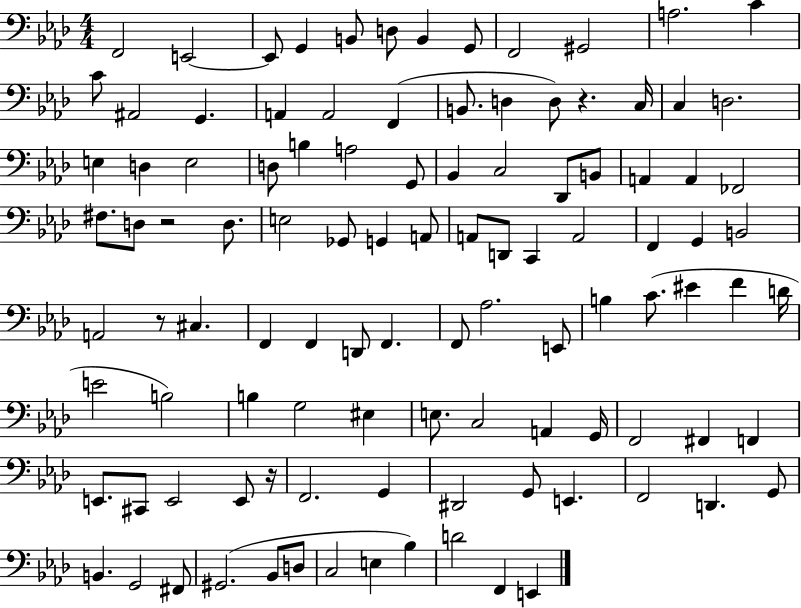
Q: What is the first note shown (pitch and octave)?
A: F2